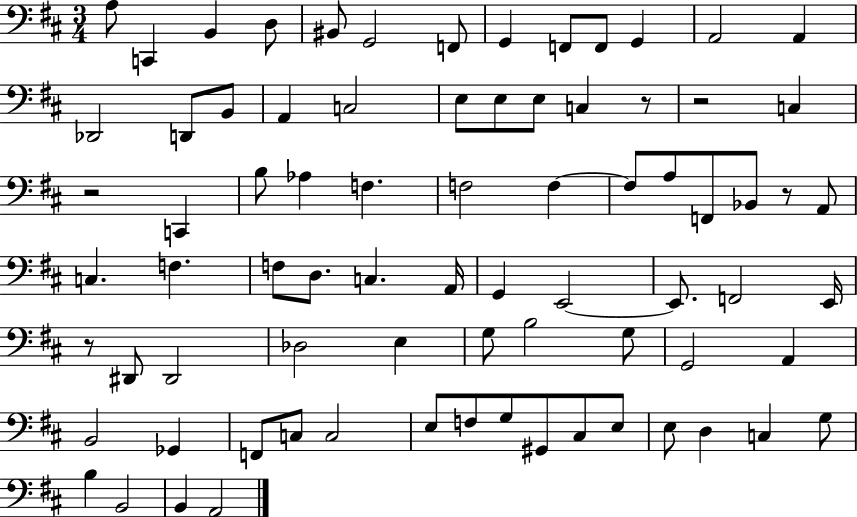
X:1
T:
M:3/4
L:1/8
K:D clef=bass
A, =C,,2 B,,2 D, | ^B,, G,,4 =F,, | G,,2 =F,, =F,, G,,2 | A,,4 A,,2 |
_D,,4 =D,, B,, | A,,2 =C,4 | E, E, E, =C,2 z | z4 =C,2 |
z4 =C,,2 | B, _A,2 =F,3 | =F,4 =F,2- | =F, A, =F,, _B,, z A,, |
=C,3 =F,3 | =F, D,3/2 =C,3 A,,/2 | G,,2 E,,4- | E,,3/2 =F,,4 E,,/2 |
z ^D,, ^D,,4 | _D,4 E,2 | G, B,4 G, | G,,4 A,,2 |
B,,4 _G,,2 | =F,, =C, =C,4 | E, =F, G, ^G,, C, E, | E, D,2 =C,2 G, |
B,2 B,,4 | B,,2 A,,4 |]